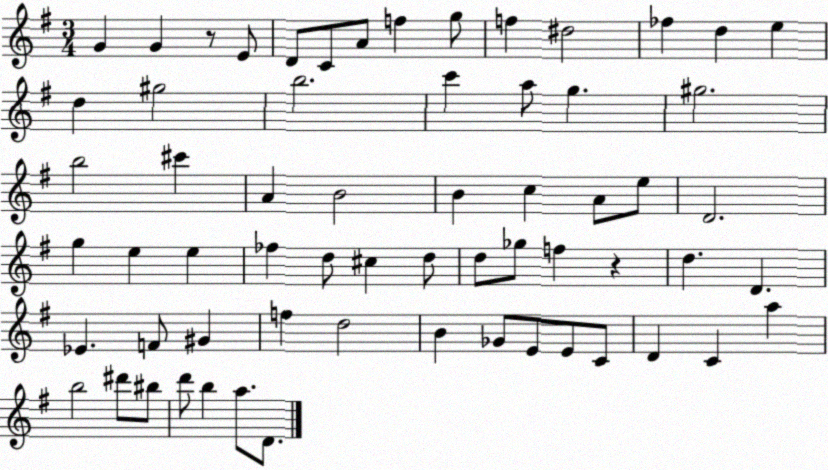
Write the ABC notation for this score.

X:1
T:
M:3/4
L:1/8
K:G
G2 G2 z E | D C A =f2 g | =f2 ^d4 | _f2 d2 e2 |
d2 ^g4 | b6 | c'2 a g3 | ^g6 |
b4 ^c'2 | A2 B4 | B2 c2 A e | D6 |
g2 e2 e2 | _f2 d ^c2 d | d _g =f2 z2 | d3 D3 |
_E3 =F ^G2 | =f2 d4 | B2 _G E E C | D2 C2 a2 |
b4 ^d' ^b | d' b2 a3/2 D3/2 |]